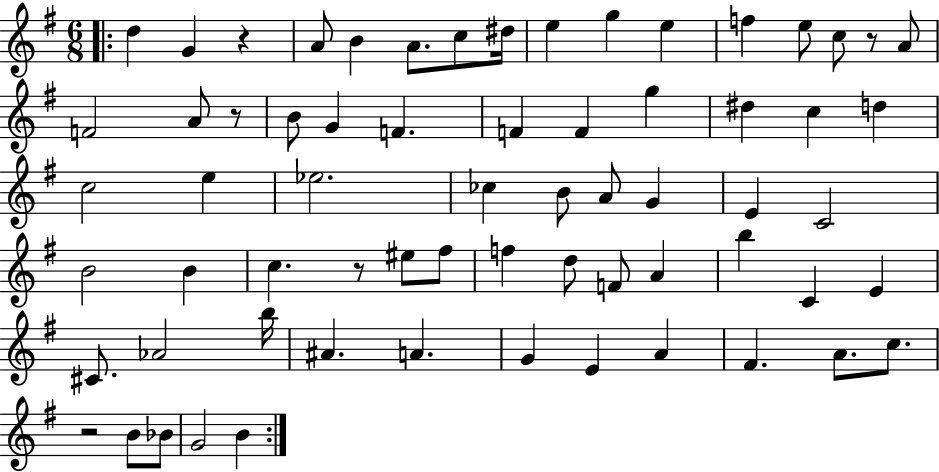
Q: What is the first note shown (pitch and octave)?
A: D5